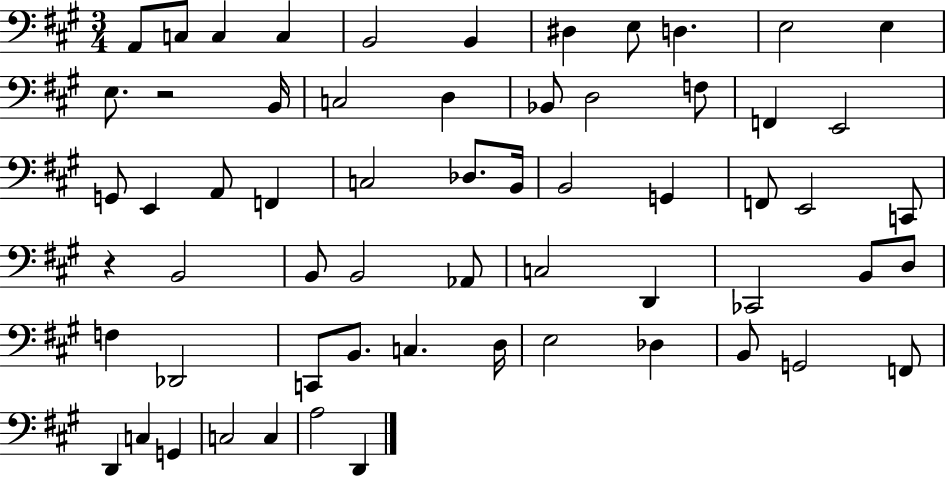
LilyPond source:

{
  \clef bass
  \numericTimeSignature
  \time 3/4
  \key a \major
  a,8 c8 c4 c4 | b,2 b,4 | dis4 e8 d4. | e2 e4 | \break e8. r2 b,16 | c2 d4 | bes,8 d2 f8 | f,4 e,2 | \break g,8 e,4 a,8 f,4 | c2 des8. b,16 | b,2 g,4 | f,8 e,2 c,8 | \break r4 b,2 | b,8 b,2 aes,8 | c2 d,4 | ces,2 b,8 d8 | \break f4 des,2 | c,8 b,8. c4. d16 | e2 des4 | b,8 g,2 f,8 | \break d,4 c4 g,4 | c2 c4 | a2 d,4 | \bar "|."
}